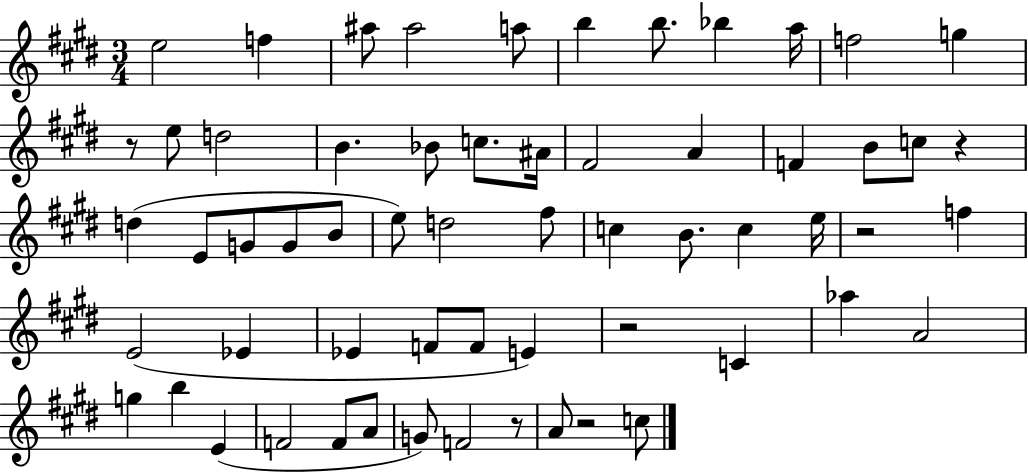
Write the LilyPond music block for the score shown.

{
  \clef treble
  \numericTimeSignature
  \time 3/4
  \key e \major
  e''2 f''4 | ais''8 ais''2 a''8 | b''4 b''8. bes''4 a''16 | f''2 g''4 | \break r8 e''8 d''2 | b'4. bes'8 c''8. ais'16 | fis'2 a'4 | f'4 b'8 c''8 r4 | \break d''4( e'8 g'8 g'8 b'8 | e''8) d''2 fis''8 | c''4 b'8. c''4 e''16 | r2 f''4 | \break e'2( ees'4 | ees'4 f'8 f'8 e'4) | r2 c'4 | aes''4 a'2 | \break g''4 b''4 e'4( | f'2 f'8 a'8 | g'8) f'2 r8 | a'8 r2 c''8 | \break \bar "|."
}